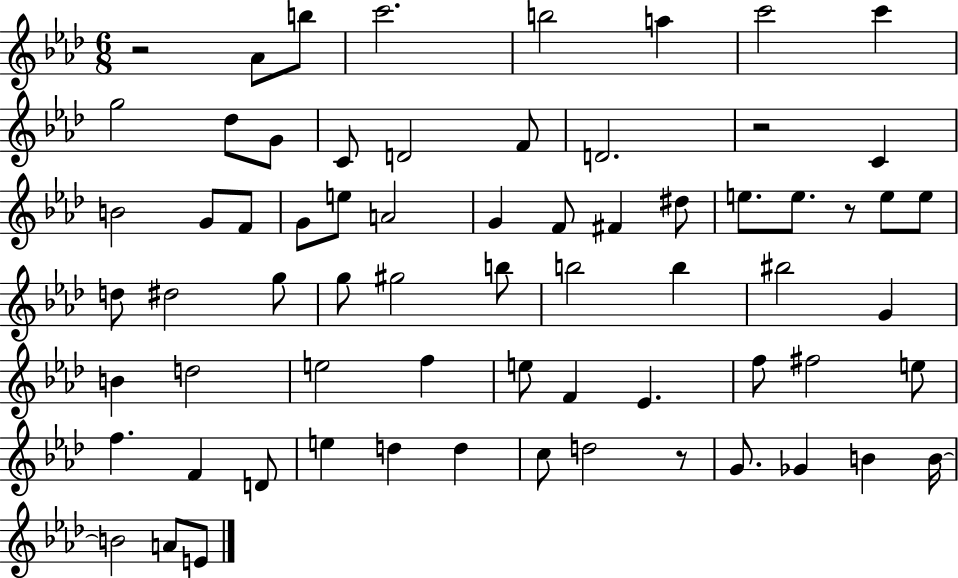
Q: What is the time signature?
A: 6/8